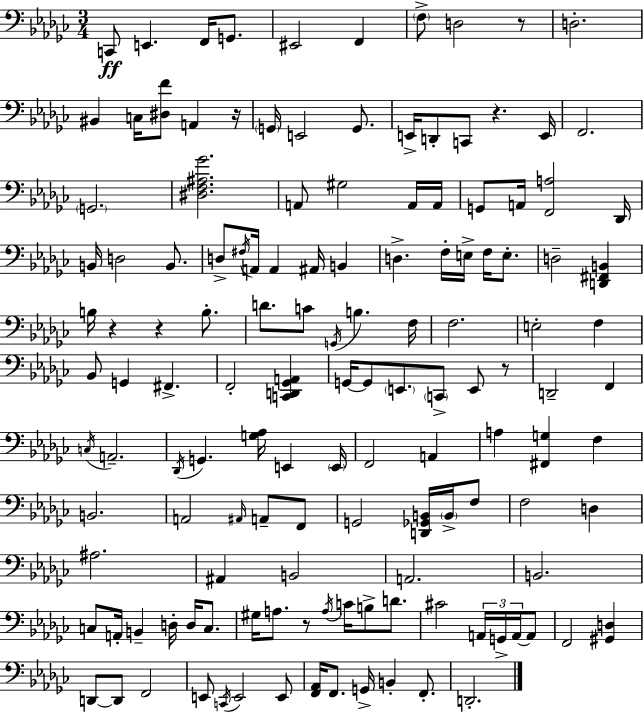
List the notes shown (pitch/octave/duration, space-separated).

C2/e E2/q. F2/s G2/e. E#2/h F2/q F3/e D3/h R/e D3/h. B#2/q C3/s [D#3,F4]/e A2/q R/s G2/s E2/h G2/e. E2/s D2/e C2/e R/q. E2/s F2/h. G2/h. [D#3,F3,A#3,Gb4]/h. A2/e G#3/h A2/s A2/s G2/e A2/s [F2,A3]/h Db2/s B2/s D3/h B2/e. D3/e {F#3/s} A2/s A2/q A#2/s B2/q D3/q. F3/s E3/s F3/s E3/e. D3/h [D2,F#2,B2]/q B3/s R/q R/q B3/e. D4/e. C4/e {G2/s} B3/q. F3/s F3/h. E3/h F3/q Bb2/e G2/q F#2/q. F2/h [C2,D2,Gb2,A2]/q G2/s G2/e E2/e. C2/e E2/e R/e D2/h F2/q {C3/s} A2/h. {Db2/s} G2/q. [G3,Ab3]/s E2/q E2/s F2/h A2/q A3/q [F#2,G3]/q F3/q B2/h. A2/h {A#2/s} A2/e F2/e G2/h [D2,Gb2,B2]/s B2/s F3/e F3/h D3/q A#3/h. A#2/q B2/h A2/h. B2/h. C3/e A2/s B2/q D3/s D3/s C3/e. G#3/s A3/e. R/e {A3/s} C4/s B3/e D4/e. C#4/h 3(A2/s G2/s A2/s) A2/e F2/h [G#2,D3]/q D2/e D2/e F2/h E2/e {C2/s} E2/h E2/e [F2,Ab2]/s F2/e. G2/s B2/q F2/e. D2/h.